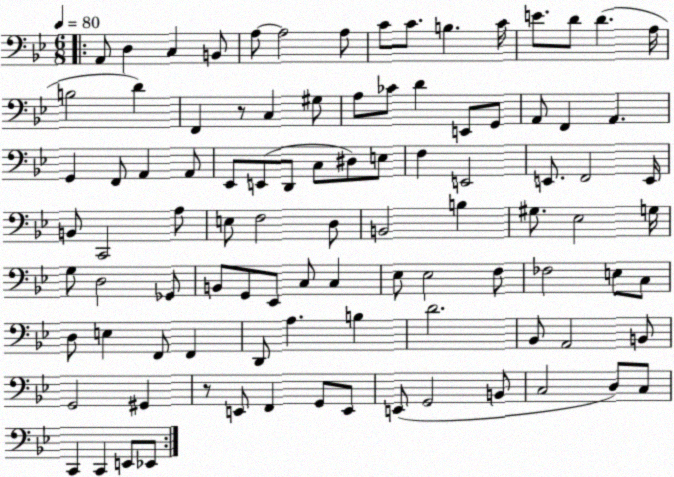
X:1
T:
M:6/8
L:1/8
Q:1/4=80
K:Bb clef=bass
|: A,, D,2 C,2 =B,, | A,- A,4 A, | C C3/2 =B,3 C/2 | =E3/2 D (D3 A,/2 |
=B,4 D2) | F,,2 z C,2 ^G, | A, _C D2 =E,, G,, | A,, F,,2 A,,3 |
G,,2 F,, A,,2 A,, | E,, (=E,, D,, C, ^D,) =E, | F,2 =E,,4 | =E,,3/2 F,,4 =E,,/2 |
=B,, C,,4 A, | =E, F,4 D, | =B,,4 =B,2 | ^G,3/2 E,4 =G,/2 |
G, D,4 _G,, | =B,, G,, E,, C, C,2 | E, E,4 F, | _F,4 =E, C, |
D, =E,2 F,, F,,2 | D,, A,3 =B,2 | D6 | B,, A,,4 =B,, |
G,,4 ^G,,2 | z =E,, F,,2 G,, =E,, | (=E,, G,,4 =B,, | C,4 D,) C, |
C,,2 C,,2 =E,, _E,, :|